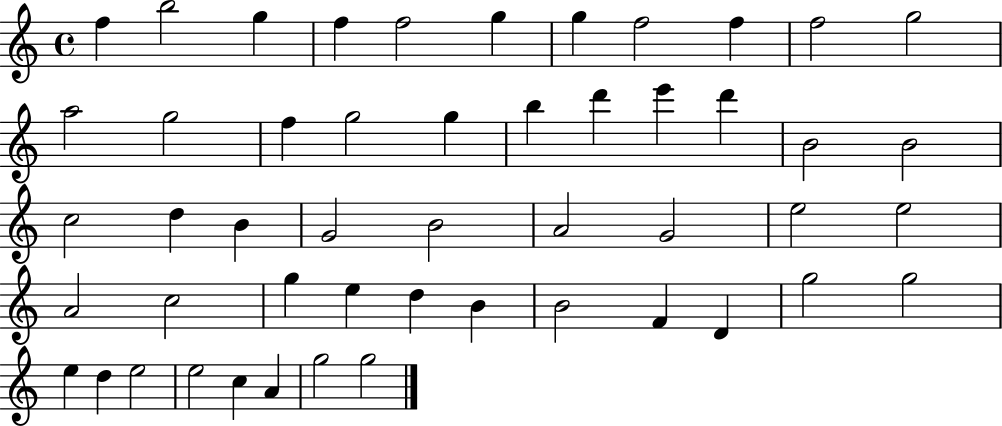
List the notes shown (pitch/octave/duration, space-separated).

F5/q B5/h G5/q F5/q F5/h G5/q G5/q F5/h F5/q F5/h G5/h A5/h G5/h F5/q G5/h G5/q B5/q D6/q E6/q D6/q B4/h B4/h C5/h D5/q B4/q G4/h B4/h A4/h G4/h E5/h E5/h A4/h C5/h G5/q E5/q D5/q B4/q B4/h F4/q D4/q G5/h G5/h E5/q D5/q E5/h E5/h C5/q A4/q G5/h G5/h